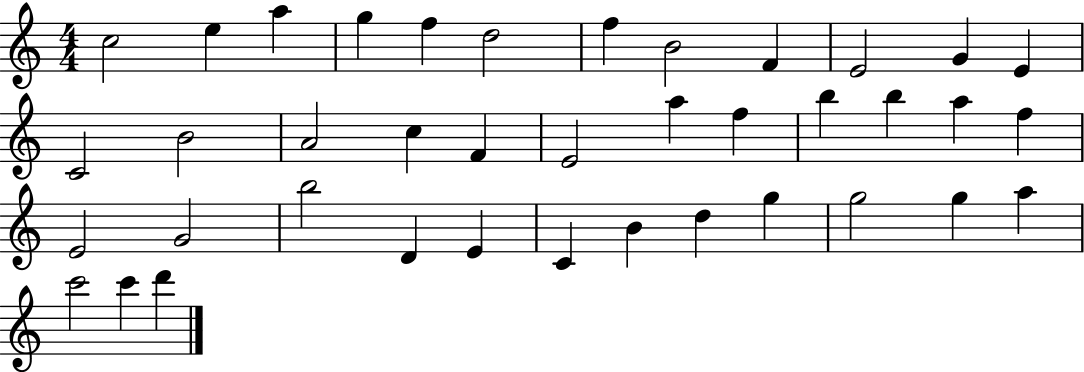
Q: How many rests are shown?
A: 0